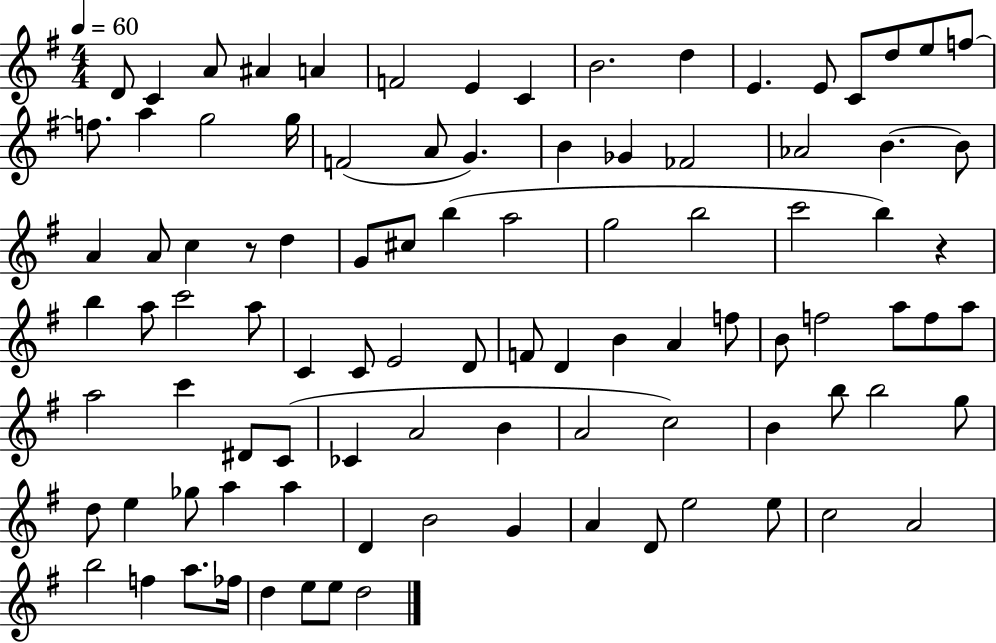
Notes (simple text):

D4/e C4/q A4/e A#4/q A4/q F4/h E4/q C4/q B4/h. D5/q E4/q. E4/e C4/e D5/e E5/e F5/e F5/e. A5/q G5/h G5/s F4/h A4/e G4/q. B4/q Gb4/q Fb4/h Ab4/h B4/q. B4/e A4/q A4/e C5/q R/e D5/q G4/e C#5/e B5/q A5/h G5/h B5/h C6/h B5/q R/q B5/q A5/e C6/h A5/e C4/q C4/e E4/h D4/e F4/e D4/q B4/q A4/q F5/e B4/e F5/h A5/e F5/e A5/e A5/h C6/q D#4/e C4/e Cb4/q A4/h B4/q A4/h C5/h B4/q B5/e B5/h G5/e D5/e E5/q Gb5/e A5/q A5/q D4/q B4/h G4/q A4/q D4/e E5/h E5/e C5/h A4/h B5/h F5/q A5/e. Fb5/s D5/q E5/e E5/e D5/h